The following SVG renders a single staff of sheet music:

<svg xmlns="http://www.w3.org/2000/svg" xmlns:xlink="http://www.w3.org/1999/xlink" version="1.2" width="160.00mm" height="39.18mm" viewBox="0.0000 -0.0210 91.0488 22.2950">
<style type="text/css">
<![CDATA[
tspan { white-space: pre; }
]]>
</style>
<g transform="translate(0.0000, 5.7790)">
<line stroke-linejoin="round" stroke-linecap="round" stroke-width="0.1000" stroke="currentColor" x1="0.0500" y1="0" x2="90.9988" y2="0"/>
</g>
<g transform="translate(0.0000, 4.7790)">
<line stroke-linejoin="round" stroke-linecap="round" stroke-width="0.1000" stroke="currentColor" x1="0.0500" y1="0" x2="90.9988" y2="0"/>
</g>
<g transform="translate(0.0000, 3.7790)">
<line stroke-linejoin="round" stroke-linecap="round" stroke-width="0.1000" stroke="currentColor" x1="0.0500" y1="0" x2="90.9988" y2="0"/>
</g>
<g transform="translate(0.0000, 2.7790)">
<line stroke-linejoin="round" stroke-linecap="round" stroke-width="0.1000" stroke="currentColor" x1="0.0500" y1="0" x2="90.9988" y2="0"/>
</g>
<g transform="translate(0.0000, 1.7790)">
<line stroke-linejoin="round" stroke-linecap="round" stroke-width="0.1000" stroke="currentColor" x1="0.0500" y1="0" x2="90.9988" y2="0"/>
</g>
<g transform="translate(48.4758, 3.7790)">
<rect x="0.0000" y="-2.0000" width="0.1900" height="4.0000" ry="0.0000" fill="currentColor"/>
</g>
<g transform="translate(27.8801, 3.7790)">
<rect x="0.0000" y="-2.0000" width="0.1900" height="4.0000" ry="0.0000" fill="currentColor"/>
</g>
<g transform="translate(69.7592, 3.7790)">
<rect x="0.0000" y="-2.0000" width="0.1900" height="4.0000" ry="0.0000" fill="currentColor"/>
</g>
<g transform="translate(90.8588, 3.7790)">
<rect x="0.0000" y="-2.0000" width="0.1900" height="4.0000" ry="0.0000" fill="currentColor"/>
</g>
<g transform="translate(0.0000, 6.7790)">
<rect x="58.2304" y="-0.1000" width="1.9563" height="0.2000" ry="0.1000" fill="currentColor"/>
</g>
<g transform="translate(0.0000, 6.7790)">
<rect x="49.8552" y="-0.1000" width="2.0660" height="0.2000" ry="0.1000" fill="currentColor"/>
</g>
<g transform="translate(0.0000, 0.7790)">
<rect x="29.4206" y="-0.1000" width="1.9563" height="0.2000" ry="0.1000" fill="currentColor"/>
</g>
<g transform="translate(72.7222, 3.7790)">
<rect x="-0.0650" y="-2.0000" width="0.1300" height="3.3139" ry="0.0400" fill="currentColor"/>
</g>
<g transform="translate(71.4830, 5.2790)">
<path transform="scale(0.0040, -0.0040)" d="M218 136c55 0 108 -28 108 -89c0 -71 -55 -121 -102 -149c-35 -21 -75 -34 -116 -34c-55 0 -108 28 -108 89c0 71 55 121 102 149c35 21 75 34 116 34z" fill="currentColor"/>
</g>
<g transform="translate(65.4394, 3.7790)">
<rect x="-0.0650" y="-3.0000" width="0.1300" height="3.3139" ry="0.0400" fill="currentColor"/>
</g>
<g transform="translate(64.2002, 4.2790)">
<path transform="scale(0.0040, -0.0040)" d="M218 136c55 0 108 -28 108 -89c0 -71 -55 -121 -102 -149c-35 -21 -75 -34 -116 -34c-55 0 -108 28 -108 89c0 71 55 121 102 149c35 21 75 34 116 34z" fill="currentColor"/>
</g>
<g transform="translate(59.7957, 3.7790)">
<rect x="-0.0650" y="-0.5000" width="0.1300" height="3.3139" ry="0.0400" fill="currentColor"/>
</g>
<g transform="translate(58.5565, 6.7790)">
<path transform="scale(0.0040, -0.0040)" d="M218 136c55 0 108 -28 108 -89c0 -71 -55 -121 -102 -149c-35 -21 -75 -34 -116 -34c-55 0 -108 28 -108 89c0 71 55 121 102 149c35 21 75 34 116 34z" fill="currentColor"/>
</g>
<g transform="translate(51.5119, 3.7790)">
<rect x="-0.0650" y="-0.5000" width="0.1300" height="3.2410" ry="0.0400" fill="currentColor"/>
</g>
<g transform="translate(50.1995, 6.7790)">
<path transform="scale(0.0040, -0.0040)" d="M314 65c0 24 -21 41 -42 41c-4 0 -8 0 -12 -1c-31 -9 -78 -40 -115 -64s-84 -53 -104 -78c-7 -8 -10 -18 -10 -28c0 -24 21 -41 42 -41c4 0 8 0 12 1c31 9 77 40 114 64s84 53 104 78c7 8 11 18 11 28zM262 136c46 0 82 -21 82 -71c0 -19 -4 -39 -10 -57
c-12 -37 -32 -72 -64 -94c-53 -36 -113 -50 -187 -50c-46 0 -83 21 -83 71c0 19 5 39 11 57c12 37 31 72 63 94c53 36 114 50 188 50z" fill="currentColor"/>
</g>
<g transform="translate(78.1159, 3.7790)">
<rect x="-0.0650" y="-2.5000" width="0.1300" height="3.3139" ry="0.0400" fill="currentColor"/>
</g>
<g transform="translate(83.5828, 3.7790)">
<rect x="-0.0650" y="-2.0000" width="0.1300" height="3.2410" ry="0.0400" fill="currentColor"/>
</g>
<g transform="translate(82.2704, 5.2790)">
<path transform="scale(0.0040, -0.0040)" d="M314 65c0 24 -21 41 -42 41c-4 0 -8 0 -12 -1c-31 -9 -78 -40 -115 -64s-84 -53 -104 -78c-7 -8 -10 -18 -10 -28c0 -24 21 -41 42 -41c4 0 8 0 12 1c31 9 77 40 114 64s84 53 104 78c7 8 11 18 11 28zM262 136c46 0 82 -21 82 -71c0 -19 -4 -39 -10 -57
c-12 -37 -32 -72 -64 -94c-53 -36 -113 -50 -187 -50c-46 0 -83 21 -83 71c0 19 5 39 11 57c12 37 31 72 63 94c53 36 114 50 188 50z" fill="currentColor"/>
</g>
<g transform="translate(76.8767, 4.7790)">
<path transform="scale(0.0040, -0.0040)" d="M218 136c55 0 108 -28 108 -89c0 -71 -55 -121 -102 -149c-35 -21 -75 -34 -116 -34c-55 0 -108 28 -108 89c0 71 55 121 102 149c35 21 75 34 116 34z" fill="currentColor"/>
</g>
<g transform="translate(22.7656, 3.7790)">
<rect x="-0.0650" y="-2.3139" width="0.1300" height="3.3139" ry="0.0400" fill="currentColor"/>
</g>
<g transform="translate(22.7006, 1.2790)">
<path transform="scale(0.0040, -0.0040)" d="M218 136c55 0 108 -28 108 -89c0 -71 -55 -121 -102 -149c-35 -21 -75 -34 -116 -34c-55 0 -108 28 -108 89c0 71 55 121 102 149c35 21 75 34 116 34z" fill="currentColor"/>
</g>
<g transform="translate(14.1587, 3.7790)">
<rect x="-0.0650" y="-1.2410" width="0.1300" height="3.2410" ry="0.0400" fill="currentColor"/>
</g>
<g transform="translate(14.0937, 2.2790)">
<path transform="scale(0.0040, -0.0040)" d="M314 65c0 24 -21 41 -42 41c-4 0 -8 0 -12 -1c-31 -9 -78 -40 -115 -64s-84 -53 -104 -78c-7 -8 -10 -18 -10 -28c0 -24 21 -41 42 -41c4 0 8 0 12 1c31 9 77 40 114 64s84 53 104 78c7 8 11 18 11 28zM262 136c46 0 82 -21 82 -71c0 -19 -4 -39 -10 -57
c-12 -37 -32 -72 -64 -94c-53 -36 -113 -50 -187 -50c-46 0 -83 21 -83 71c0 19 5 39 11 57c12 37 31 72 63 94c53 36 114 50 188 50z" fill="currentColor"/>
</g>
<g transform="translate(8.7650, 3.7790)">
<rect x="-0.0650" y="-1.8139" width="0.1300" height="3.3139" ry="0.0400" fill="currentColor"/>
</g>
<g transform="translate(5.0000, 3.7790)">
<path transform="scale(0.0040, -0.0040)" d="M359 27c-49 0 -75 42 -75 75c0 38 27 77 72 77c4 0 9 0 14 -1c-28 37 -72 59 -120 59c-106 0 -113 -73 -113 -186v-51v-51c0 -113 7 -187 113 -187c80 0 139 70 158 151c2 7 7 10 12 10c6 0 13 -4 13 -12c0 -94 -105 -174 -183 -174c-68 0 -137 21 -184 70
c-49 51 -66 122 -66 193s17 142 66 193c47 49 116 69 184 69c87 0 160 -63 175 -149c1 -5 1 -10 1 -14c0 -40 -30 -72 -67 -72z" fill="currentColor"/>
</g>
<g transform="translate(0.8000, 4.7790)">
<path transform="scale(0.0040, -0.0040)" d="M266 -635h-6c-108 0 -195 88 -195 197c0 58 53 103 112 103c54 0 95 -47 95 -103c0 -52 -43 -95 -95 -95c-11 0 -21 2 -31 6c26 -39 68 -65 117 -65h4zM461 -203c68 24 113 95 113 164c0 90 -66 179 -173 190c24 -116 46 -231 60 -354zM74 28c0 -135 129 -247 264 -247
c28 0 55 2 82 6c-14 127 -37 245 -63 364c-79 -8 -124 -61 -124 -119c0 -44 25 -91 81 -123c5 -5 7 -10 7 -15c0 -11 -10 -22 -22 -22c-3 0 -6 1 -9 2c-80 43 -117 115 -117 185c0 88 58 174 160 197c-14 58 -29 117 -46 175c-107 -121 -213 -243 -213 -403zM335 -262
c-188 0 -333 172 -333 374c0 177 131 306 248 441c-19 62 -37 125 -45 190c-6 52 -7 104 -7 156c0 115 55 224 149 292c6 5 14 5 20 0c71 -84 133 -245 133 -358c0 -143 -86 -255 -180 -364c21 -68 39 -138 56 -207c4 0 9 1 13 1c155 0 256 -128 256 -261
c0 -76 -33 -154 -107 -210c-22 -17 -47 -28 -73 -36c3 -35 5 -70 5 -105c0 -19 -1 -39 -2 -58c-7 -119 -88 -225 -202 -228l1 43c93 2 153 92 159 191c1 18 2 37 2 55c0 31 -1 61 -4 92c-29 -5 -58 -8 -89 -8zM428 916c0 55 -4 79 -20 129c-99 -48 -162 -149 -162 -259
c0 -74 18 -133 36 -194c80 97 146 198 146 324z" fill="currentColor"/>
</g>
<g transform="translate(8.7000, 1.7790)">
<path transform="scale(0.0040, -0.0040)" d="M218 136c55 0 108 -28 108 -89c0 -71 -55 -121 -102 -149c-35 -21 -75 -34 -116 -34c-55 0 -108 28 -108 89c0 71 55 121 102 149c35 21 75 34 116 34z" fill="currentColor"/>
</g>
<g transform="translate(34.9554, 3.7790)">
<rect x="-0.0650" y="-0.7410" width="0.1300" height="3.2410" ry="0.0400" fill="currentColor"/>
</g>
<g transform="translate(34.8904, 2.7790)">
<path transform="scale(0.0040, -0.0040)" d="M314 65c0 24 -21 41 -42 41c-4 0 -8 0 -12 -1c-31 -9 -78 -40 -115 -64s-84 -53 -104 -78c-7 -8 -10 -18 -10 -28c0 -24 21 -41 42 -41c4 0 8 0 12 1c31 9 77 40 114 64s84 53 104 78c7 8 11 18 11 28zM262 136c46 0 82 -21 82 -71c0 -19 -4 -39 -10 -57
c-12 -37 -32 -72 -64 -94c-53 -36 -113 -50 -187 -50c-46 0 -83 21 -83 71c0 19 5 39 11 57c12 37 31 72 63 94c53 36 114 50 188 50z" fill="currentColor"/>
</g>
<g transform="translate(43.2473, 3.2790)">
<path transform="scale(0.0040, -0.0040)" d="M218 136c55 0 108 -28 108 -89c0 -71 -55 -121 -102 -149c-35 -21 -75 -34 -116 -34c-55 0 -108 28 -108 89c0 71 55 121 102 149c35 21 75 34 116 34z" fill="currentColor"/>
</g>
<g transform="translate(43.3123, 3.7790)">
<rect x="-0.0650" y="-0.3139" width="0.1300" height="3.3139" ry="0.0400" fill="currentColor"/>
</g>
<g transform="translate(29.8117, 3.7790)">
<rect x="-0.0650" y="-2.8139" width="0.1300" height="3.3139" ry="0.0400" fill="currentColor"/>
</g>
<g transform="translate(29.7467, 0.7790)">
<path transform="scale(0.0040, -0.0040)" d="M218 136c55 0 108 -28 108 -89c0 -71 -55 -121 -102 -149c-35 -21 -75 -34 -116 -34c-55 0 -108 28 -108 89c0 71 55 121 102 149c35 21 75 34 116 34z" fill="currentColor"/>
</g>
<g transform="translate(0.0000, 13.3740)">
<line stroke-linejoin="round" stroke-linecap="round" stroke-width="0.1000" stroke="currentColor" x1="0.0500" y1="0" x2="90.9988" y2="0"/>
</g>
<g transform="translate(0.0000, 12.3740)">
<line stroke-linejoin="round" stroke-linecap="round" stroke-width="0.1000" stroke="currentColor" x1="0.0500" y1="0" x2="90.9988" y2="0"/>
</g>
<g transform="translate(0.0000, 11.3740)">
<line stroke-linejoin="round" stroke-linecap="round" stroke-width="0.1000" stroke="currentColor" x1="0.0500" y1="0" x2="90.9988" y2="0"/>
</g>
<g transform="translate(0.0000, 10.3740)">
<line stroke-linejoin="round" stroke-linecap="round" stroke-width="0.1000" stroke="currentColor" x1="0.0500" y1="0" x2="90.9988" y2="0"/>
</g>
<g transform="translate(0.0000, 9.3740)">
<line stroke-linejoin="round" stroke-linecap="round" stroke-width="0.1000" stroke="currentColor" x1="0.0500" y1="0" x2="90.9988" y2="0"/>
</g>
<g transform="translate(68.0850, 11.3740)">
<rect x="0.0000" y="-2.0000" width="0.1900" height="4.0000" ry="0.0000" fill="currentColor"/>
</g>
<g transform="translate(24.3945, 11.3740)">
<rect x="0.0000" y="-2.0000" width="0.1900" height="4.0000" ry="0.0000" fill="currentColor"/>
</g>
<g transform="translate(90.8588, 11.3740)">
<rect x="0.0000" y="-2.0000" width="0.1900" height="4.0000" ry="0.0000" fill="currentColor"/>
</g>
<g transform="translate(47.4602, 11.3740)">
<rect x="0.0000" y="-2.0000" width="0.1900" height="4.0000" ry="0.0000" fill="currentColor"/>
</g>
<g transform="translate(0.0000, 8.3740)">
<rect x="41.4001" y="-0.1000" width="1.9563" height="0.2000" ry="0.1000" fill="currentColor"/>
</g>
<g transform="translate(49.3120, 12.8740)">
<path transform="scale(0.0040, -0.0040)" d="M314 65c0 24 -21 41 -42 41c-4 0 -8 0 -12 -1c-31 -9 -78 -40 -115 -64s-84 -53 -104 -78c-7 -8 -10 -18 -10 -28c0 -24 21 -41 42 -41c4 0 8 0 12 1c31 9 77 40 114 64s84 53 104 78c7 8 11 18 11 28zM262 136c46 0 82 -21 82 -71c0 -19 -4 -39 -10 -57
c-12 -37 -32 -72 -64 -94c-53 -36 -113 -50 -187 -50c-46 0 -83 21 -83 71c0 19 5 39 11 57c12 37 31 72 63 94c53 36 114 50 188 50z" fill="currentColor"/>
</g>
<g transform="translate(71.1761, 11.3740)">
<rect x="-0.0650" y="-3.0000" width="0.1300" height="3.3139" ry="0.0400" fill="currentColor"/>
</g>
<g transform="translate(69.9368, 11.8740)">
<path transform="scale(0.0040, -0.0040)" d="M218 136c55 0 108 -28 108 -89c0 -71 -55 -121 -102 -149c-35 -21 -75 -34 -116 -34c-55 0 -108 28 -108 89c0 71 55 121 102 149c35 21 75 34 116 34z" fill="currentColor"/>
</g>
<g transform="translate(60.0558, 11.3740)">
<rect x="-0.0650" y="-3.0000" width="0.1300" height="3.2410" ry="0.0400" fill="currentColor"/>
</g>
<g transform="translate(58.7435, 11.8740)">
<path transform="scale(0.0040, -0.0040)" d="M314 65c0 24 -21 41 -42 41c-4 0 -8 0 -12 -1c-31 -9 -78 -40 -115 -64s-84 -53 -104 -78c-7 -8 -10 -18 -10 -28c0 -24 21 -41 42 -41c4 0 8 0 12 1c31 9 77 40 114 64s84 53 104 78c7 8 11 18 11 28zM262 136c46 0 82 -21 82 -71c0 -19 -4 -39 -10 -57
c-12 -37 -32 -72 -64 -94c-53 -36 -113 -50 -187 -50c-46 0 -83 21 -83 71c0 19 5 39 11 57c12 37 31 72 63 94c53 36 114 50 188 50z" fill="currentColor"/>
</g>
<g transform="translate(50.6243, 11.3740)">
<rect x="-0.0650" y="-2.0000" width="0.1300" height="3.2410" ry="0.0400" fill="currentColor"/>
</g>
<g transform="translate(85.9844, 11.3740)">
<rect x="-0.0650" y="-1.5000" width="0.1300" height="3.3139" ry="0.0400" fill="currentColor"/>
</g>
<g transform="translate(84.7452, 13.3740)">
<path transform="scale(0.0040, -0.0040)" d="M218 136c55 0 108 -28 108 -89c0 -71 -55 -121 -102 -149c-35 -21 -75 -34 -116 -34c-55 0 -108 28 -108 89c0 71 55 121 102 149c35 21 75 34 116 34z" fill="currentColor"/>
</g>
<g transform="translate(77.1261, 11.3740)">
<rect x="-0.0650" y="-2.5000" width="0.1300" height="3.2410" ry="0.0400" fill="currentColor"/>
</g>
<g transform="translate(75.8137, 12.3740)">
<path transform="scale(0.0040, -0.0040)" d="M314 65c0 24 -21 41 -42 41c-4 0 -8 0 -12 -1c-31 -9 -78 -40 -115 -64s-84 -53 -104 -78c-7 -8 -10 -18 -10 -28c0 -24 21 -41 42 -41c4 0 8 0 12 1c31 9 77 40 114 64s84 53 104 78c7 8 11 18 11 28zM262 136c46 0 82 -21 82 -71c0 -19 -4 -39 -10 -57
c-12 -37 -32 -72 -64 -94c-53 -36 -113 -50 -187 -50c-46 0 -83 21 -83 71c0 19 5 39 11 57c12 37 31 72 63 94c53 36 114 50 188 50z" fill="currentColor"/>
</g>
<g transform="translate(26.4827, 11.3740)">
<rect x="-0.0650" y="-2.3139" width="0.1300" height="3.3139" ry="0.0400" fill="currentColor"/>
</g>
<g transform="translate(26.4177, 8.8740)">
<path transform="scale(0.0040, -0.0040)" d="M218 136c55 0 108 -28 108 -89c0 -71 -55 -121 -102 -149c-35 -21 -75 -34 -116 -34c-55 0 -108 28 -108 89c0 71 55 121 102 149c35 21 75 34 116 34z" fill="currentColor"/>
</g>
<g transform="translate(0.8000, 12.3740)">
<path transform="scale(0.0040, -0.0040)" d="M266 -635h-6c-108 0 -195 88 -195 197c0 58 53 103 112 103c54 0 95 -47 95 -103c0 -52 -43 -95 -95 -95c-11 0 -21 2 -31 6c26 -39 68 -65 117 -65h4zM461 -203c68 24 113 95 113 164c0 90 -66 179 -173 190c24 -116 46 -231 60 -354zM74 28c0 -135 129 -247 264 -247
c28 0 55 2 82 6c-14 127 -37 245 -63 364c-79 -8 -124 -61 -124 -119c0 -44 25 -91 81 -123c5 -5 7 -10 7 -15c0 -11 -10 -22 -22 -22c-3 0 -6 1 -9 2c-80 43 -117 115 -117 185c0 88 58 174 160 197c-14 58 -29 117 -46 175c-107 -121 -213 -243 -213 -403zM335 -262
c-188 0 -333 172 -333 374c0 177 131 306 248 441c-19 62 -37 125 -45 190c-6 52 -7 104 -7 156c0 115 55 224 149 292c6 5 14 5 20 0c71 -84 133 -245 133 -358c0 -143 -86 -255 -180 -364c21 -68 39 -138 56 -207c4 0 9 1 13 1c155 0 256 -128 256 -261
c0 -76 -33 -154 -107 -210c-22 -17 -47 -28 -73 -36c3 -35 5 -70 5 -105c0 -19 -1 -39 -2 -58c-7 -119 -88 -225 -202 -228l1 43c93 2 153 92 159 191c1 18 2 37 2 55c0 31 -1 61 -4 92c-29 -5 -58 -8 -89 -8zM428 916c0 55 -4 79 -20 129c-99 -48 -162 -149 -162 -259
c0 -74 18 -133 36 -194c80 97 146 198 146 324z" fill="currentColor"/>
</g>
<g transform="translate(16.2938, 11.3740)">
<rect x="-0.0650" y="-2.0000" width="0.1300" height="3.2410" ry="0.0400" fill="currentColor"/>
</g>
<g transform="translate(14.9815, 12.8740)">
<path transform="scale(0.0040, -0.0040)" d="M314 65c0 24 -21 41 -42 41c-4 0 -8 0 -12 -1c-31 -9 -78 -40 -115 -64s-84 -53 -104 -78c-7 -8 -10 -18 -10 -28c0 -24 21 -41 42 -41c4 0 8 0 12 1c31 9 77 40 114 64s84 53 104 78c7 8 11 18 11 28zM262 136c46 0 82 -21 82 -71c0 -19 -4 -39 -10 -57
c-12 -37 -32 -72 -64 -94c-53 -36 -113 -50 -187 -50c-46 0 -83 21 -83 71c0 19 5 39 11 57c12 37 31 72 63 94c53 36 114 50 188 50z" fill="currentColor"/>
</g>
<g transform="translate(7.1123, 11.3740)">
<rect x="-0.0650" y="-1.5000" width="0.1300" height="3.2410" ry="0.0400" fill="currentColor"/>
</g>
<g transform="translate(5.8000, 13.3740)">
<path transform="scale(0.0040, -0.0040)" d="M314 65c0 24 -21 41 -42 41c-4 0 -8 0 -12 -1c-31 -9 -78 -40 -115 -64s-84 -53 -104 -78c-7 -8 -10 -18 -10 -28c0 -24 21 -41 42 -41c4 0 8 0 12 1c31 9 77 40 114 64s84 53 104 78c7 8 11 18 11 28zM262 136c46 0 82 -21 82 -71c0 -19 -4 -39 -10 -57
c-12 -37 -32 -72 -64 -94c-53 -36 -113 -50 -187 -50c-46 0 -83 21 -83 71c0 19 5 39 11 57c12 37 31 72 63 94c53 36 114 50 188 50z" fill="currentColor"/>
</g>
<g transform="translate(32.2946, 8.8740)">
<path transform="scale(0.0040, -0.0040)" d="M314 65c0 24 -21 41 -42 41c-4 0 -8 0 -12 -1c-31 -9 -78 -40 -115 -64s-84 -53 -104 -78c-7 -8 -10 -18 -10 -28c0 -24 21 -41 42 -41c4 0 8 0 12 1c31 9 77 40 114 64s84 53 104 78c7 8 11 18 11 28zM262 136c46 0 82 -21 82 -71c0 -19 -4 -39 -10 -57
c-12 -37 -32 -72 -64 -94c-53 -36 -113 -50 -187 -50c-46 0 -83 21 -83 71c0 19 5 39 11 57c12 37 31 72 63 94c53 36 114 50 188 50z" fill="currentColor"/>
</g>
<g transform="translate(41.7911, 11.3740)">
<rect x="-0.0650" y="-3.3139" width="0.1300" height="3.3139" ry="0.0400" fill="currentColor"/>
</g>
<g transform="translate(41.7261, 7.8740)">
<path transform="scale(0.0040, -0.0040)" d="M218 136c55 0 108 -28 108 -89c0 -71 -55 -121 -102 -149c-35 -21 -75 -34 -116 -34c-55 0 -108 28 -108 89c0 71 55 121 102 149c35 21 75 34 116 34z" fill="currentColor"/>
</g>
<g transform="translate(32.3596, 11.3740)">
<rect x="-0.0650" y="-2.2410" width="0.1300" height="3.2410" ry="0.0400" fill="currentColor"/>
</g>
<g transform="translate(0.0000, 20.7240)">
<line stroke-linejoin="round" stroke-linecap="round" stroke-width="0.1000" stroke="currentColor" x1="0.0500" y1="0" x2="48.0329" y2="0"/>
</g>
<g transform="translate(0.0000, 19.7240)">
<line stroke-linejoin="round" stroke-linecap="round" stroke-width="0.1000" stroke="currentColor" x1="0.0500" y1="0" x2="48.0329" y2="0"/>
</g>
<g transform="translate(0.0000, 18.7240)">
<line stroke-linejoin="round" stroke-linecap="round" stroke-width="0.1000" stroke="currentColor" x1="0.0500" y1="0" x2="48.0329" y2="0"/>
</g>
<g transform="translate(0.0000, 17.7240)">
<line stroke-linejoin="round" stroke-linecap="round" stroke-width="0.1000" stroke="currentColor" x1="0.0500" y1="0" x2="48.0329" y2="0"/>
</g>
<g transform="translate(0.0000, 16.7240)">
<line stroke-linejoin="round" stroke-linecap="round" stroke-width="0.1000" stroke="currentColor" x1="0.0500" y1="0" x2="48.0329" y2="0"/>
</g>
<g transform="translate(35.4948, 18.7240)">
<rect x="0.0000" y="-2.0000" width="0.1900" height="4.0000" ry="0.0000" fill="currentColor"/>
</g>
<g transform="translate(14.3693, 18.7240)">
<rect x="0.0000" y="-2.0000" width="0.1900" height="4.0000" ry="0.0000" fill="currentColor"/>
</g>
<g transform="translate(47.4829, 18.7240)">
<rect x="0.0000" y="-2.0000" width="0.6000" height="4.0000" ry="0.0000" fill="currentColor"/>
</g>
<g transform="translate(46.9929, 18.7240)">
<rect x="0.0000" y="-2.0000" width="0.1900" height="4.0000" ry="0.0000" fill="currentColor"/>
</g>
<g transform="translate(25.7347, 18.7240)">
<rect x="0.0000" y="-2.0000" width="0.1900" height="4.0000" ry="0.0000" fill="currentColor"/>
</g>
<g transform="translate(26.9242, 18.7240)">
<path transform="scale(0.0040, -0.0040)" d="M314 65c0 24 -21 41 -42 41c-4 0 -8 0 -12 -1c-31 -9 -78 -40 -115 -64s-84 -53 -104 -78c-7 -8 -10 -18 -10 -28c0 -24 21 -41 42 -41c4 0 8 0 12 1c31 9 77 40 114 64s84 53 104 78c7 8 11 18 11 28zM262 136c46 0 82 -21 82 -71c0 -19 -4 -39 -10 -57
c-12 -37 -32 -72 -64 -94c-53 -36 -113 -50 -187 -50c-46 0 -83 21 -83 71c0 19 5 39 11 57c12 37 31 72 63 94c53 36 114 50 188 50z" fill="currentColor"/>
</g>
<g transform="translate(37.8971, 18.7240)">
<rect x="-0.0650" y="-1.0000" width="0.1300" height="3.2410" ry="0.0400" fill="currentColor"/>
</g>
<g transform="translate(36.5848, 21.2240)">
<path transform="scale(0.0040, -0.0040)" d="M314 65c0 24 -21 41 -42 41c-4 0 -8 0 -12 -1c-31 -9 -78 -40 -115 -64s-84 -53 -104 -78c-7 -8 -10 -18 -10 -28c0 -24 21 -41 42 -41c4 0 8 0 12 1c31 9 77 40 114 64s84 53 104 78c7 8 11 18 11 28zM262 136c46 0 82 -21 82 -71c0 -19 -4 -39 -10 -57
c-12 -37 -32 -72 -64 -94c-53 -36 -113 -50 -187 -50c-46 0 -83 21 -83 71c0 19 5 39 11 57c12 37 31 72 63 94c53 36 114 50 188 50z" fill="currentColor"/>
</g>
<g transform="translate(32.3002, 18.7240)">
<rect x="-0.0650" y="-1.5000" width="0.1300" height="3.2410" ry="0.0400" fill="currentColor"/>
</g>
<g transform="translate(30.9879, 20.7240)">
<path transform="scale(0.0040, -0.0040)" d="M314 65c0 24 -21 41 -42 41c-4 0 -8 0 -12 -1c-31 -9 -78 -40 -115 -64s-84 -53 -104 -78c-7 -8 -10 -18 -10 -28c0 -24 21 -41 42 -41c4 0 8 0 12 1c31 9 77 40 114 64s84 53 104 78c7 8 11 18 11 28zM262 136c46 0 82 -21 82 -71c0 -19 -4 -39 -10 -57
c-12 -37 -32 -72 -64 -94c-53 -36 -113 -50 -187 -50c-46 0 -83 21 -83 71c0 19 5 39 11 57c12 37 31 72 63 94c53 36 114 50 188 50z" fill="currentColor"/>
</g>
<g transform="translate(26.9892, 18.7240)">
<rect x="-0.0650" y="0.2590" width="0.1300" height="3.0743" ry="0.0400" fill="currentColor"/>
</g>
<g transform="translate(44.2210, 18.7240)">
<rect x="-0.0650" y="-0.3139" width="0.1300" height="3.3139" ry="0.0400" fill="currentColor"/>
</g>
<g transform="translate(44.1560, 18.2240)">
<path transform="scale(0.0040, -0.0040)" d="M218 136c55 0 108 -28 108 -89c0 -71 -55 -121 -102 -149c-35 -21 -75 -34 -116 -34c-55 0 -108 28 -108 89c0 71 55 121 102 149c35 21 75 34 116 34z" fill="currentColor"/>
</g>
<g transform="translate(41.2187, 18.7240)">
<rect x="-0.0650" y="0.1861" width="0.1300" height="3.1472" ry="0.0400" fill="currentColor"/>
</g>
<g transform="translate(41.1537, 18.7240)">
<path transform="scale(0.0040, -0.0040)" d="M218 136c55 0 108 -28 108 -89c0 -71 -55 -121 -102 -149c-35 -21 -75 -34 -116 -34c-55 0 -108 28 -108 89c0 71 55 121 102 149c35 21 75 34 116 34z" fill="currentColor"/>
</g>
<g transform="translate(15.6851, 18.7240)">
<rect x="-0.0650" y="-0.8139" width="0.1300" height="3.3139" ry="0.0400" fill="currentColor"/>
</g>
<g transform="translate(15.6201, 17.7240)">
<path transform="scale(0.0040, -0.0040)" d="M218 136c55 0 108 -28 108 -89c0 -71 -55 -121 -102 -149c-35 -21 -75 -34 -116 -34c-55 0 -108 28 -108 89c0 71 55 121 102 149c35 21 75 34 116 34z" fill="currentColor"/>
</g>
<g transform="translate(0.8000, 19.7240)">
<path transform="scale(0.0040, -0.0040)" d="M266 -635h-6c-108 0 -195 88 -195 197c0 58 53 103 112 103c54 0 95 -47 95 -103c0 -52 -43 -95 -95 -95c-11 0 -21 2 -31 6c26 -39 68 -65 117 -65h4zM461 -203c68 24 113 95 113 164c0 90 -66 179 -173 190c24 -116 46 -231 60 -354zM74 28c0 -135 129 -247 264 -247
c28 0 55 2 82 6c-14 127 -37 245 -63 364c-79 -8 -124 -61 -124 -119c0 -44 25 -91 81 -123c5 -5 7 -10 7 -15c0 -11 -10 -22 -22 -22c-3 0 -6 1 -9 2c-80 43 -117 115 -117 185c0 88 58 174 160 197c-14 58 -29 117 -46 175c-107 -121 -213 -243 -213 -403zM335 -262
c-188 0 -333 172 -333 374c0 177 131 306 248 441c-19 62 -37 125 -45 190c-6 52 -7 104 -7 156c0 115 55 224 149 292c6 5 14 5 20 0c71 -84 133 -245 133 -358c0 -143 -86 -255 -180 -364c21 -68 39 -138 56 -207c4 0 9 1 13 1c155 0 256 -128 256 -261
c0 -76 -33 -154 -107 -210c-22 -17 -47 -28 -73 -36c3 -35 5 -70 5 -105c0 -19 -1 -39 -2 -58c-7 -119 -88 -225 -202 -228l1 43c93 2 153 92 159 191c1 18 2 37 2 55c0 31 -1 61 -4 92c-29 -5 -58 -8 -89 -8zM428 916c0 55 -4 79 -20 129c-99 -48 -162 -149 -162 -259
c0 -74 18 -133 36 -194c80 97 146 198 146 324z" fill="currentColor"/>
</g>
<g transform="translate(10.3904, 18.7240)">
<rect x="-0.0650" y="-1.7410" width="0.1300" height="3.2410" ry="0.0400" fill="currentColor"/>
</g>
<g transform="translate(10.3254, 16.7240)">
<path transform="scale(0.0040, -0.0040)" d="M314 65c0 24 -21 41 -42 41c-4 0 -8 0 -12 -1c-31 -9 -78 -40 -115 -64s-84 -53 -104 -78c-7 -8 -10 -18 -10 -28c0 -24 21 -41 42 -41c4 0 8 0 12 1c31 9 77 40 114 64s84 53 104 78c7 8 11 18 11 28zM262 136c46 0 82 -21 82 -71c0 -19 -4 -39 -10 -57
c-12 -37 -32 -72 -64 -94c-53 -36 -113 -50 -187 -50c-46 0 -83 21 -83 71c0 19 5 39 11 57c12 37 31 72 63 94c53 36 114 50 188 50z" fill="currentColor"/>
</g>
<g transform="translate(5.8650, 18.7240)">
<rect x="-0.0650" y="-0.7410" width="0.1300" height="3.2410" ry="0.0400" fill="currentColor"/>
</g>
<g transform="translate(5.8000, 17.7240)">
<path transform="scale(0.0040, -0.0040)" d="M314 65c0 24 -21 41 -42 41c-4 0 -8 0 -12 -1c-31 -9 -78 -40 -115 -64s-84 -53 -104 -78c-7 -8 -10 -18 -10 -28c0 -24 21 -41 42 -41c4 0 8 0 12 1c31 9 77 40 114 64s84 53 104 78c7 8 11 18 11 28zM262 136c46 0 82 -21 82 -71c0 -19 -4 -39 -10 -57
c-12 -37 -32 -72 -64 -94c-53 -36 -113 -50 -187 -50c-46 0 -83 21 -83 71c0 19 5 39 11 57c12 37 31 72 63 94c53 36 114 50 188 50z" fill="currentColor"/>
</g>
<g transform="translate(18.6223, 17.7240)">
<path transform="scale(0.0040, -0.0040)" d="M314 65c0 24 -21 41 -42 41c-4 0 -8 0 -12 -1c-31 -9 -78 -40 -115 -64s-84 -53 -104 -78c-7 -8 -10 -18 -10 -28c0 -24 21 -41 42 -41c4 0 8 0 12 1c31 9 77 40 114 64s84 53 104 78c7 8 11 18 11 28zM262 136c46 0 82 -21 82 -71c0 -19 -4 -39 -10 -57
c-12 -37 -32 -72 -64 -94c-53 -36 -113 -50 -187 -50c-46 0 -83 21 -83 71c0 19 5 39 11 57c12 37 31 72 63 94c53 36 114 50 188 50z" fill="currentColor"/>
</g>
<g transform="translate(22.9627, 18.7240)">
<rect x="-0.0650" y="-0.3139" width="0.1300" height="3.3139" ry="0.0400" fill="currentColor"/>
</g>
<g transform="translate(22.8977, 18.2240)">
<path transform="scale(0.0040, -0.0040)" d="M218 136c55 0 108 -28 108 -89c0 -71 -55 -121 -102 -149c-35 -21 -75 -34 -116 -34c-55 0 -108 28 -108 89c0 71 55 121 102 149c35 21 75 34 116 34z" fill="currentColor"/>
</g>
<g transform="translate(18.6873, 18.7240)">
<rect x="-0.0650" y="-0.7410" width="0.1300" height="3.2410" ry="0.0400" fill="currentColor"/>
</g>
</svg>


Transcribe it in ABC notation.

X:1
T:
M:C
L:1/8
K:C
f2 e4 g2 | a2 d4 c2 | C4 C2 A2 | F2 G2 F4 |
E4 F4 | g2 g4 b2 | F4 A4 | A2 G4 E2 |
d4 f4 | d2 d4 c2 | B4 E4 | D4 B2 c2 |]